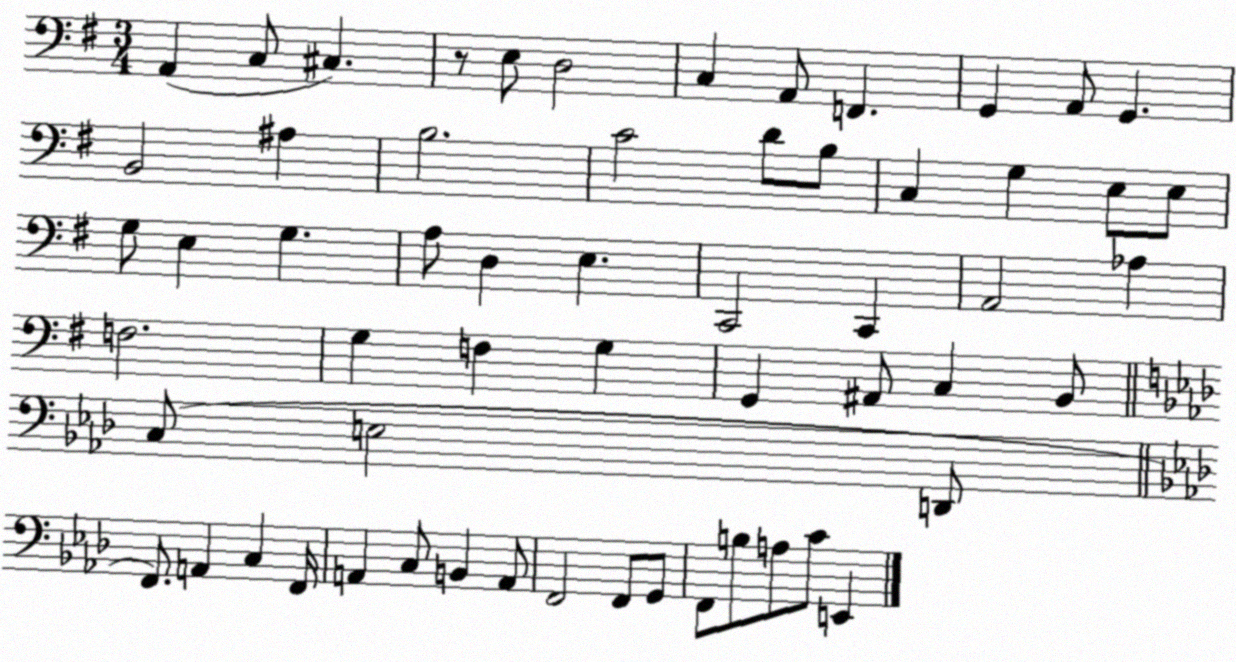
X:1
T:
M:3/4
L:1/8
K:G clef=bass
(A,,2 C, ^C,3) | z E, D,4 | C,2 A,, =F,,3 | G,,2 A,, G,,3 |
B,,4 ^A,2 | B,6 | C4 D B, | C,2 G,2 E, E, |
G, E,2 G,3 | A, D,2 E,3 | C,,4 C,,2 | A,,4 _A,2 |
=F,6 | G,2 =F,2 G,2 | G,,2 ^A,, C,2 B,, ||
K:Ab clef=bass
(C, =E,4 =D,, ||
K:Ab clef=bass
F,,3/2) =A,,2 C,2 F,,/2 | =A,,2 C, =B,,2 =A,, | F,,4 F,, G,, | F,, =B, =A, C =E,,2 |]